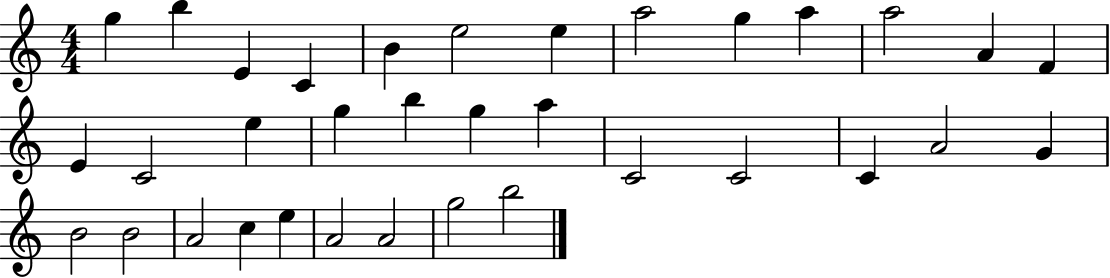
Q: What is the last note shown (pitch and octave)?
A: B5